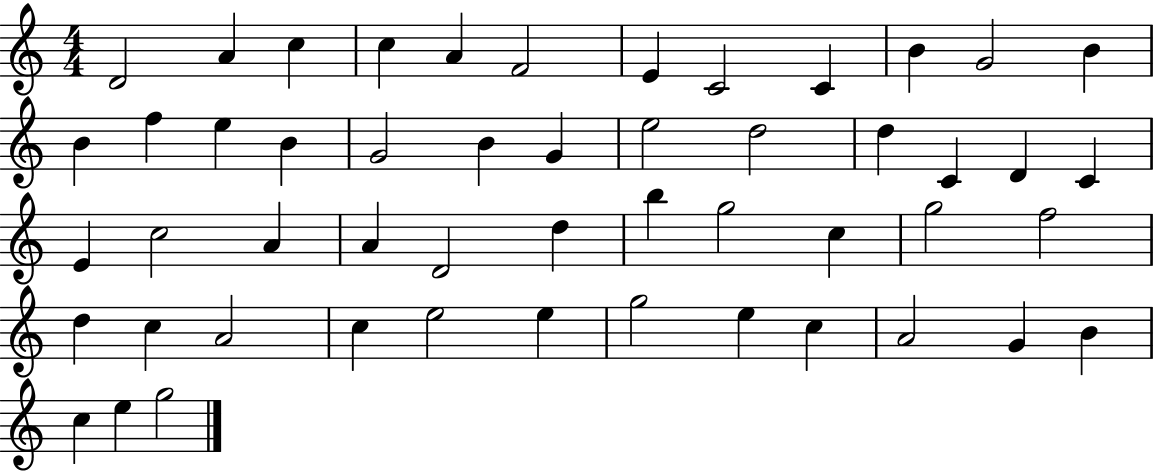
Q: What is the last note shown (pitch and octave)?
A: G5